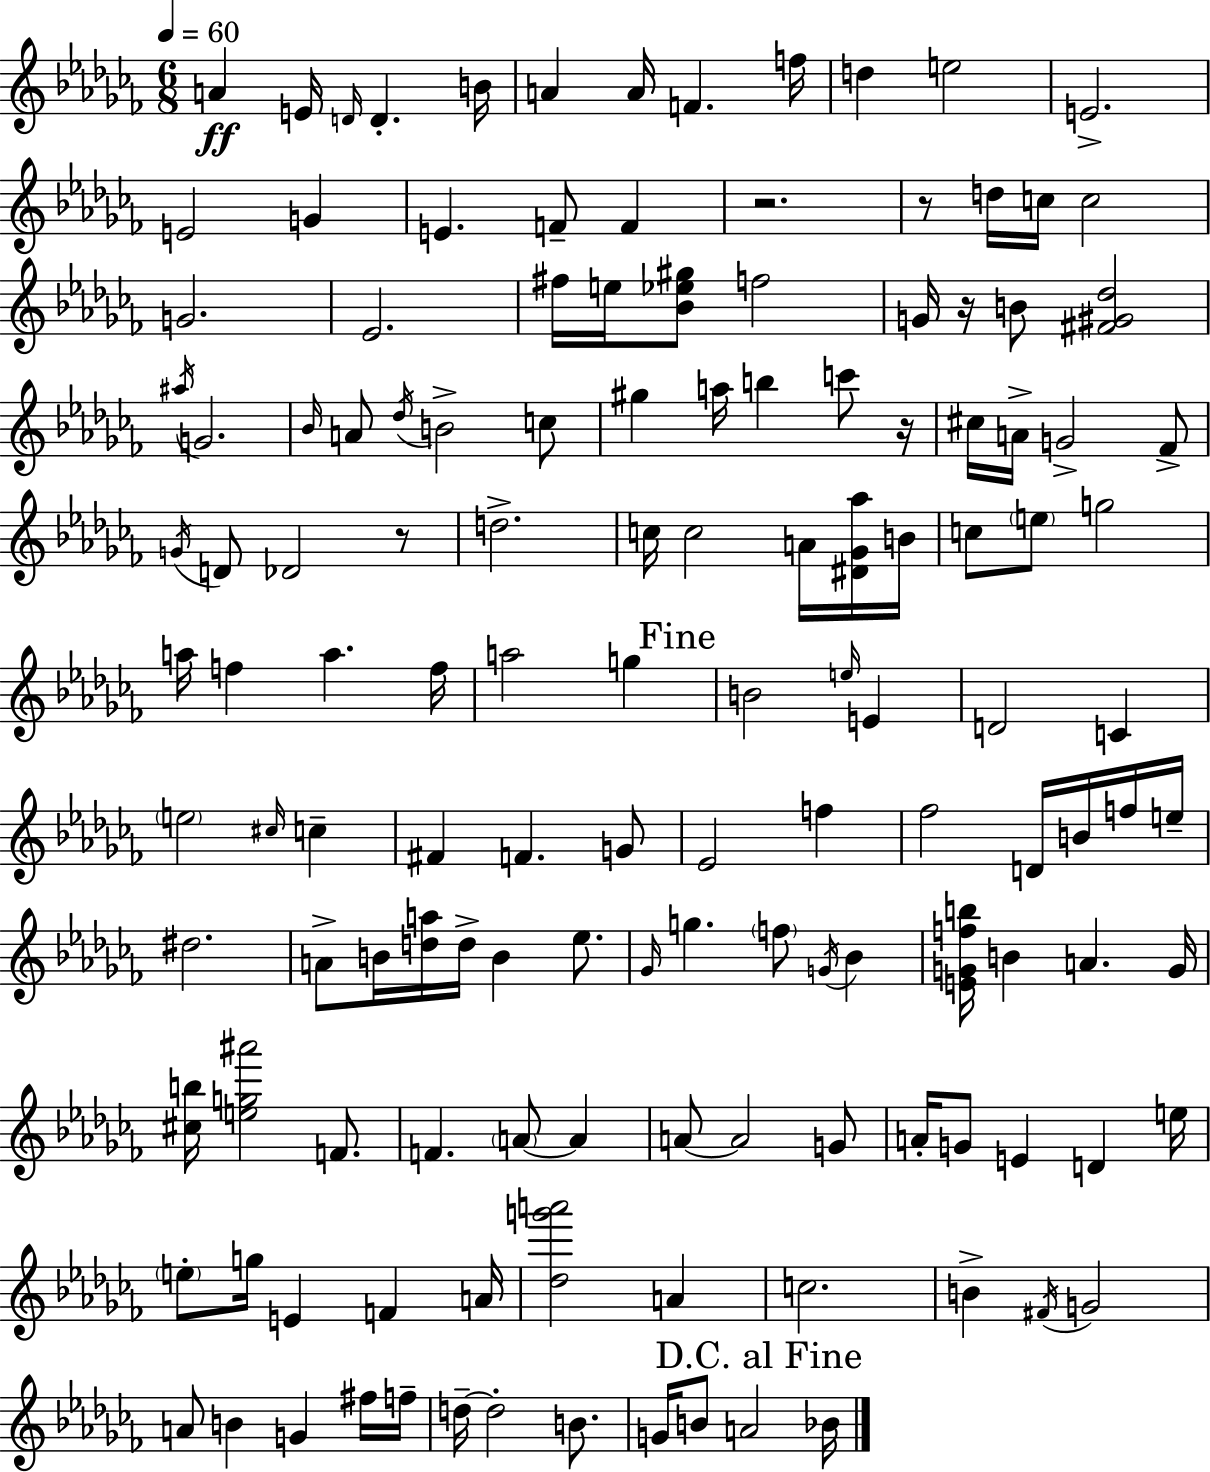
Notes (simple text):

A4/q E4/s {D4/s} D4/q. B4/s A4/q A4/s F4/q. F5/s D5/q E5/h E4/h. E4/h G4/q E4/q. F4/e F4/q R/h. R/e D5/s C5/s C5/h G4/h. Eb4/h. F#5/s E5/s [Bb4,Eb5,G#5]/e F5/h G4/s R/s B4/e [F#4,G#4,Db5]/h {A#5/s} G4/h. {Bb4/s} A4/e {Db5/s} B4/h C5/e G#5/q A5/s B5/q C6/e R/s C#5/s A4/s G4/h Fb4/e {G4/s} D4/e Db4/h R/e D5/h. C5/s C5/h A4/s [D#4,Gb4,Ab5]/s B4/s C5/e E5/e G5/h A5/s F5/q A5/q. F5/s A5/h G5/q B4/h {E5/s} E4/q D4/h C4/q E5/h {C#5/s} C5/q F#4/q F4/q. G4/e Eb4/h F5/q Fb5/h D4/s B4/s F5/s E5/s D#5/h. A4/e B4/s [D5,A5]/s D5/s B4/q Eb5/e. {Gb4/s} G5/q. F5/e {G4/s} Bb4/q [E4,G4,F5,B5]/s B4/q A4/q. G4/s [C#5,B5]/s [E5,G5,A#6]/h F4/e. F4/q. A4/e A4/q A4/e A4/h G4/e A4/s G4/e E4/q D4/q E5/s E5/e G5/s E4/q F4/q A4/s [Db5,G6,A6]/h A4/q C5/h. B4/q {F#4/s} G4/h A4/e B4/q G4/q F#5/s F5/s D5/s D5/h B4/e. G4/s B4/e A4/h Bb4/s